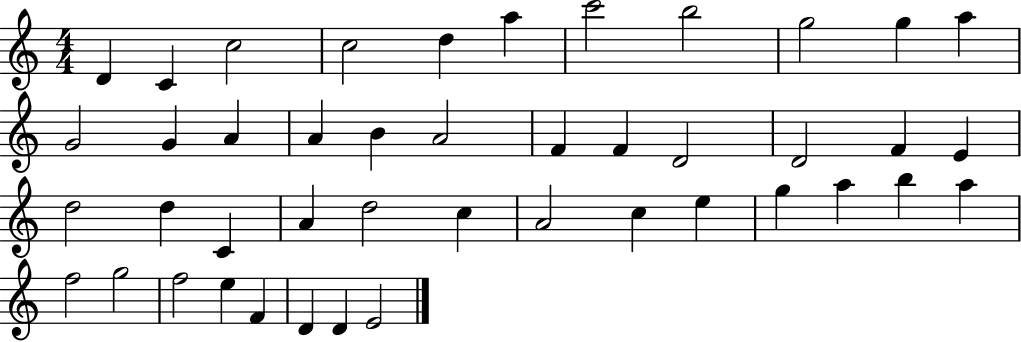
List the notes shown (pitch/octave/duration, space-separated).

D4/q C4/q C5/h C5/h D5/q A5/q C6/h B5/h G5/h G5/q A5/q G4/h G4/q A4/q A4/q B4/q A4/h F4/q F4/q D4/h D4/h F4/q E4/q D5/h D5/q C4/q A4/q D5/h C5/q A4/h C5/q E5/q G5/q A5/q B5/q A5/q F5/h G5/h F5/h E5/q F4/q D4/q D4/q E4/h